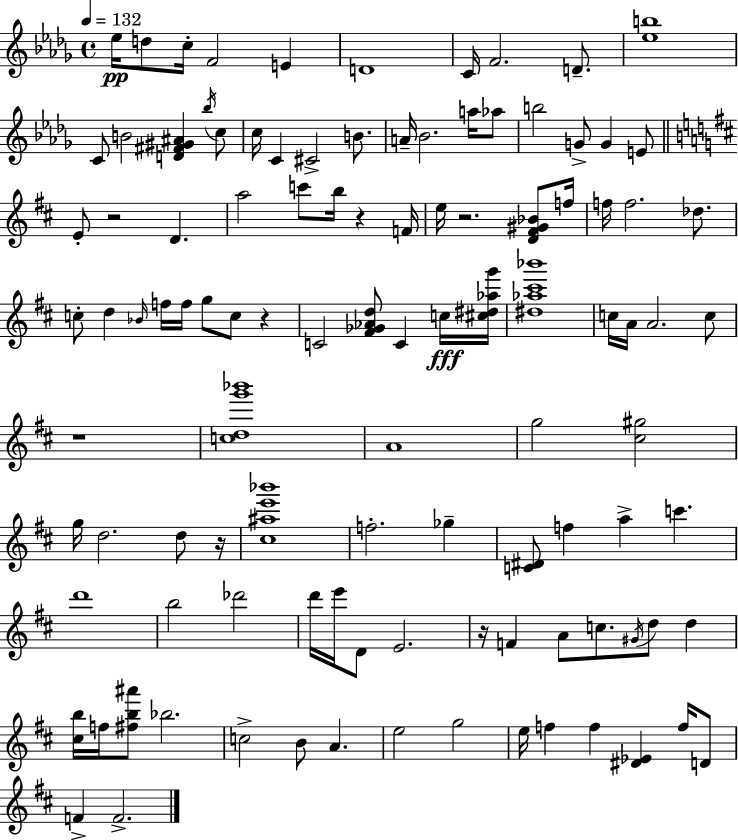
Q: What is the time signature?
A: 4/4